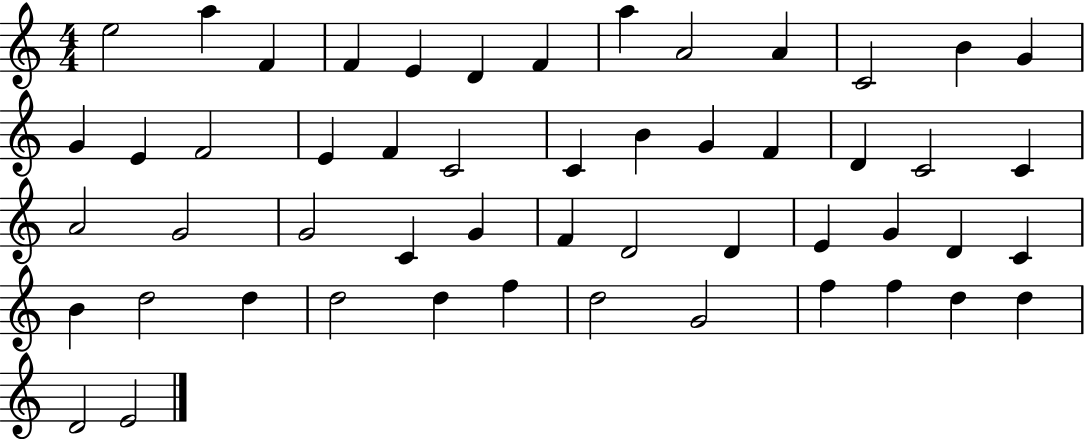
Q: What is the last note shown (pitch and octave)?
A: E4